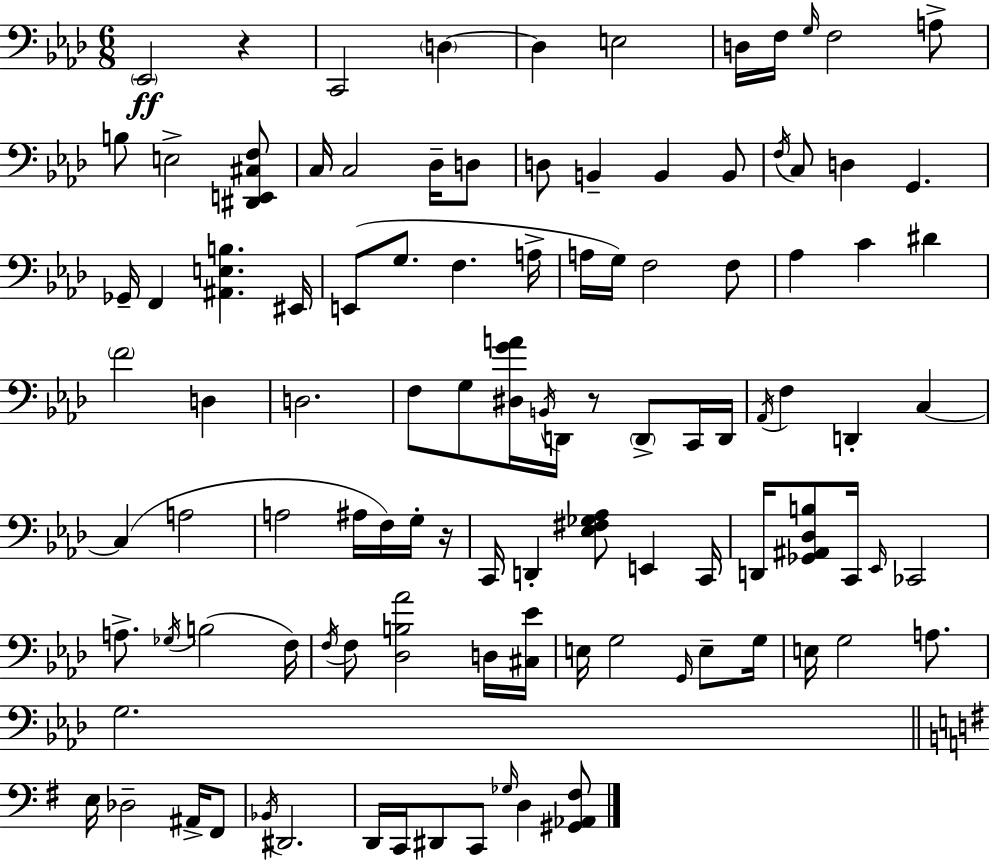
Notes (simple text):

Eb2/h R/q C2/h D3/q D3/q E3/h D3/s F3/s {G3/s} F3/h A3/e B3/e E3/h [D#2,E2,C#3,F3]/e C3/s C3/h Db3/s D3/e D3/e B2/q B2/q B2/e {F3/s} C3/e D3/q G2/q. Gb2/s F2/q [A#2,E3,B3]/q. E#2/s E2/e G3/e. F3/q. A3/s A3/s G3/s F3/h F3/e Ab3/q C4/q D#4/q F4/h D3/q D3/h. F3/e G3/e [D#3,G4,A4]/s {B2/s} D2/s R/e D2/e C2/s D2/s {Ab2/s} F3/q D2/q C3/q C3/q A3/h A3/h A#3/s F3/s G3/s R/s C2/s D2/q [Eb3,F#3,Gb3,Ab3]/e E2/q C2/s D2/s [Gb2,A#2,Db3,B3]/e C2/s {Eb2/s} Cb2/h A3/e. {Gb3/s} B3/h F3/s {F3/s} F3/e [Db3,B3,Ab4]/h D3/s [C#3,Eb4]/s E3/s G3/h {G2/s} E3/e G3/s E3/s G3/h A3/e. G3/h. E3/s Db3/h A#2/s F#2/e {Bb2/s} D#2/h. D2/s C2/s D#2/e C2/e {Gb3/s} D3/q [G#2,Ab2,F#3]/e